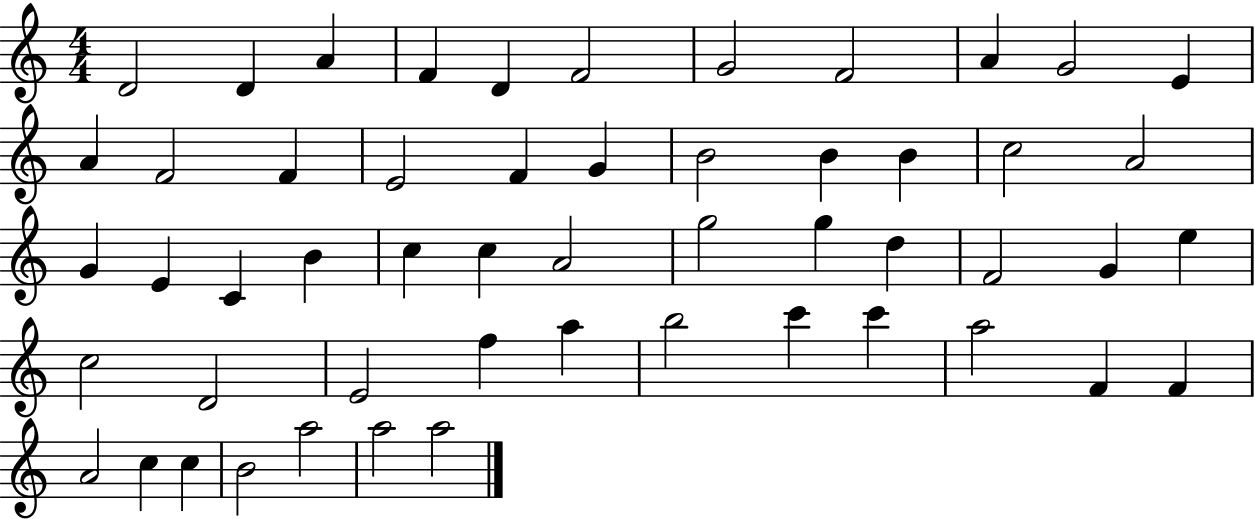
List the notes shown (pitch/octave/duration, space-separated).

D4/h D4/q A4/q F4/q D4/q F4/h G4/h F4/h A4/q G4/h E4/q A4/q F4/h F4/q E4/h F4/q G4/q B4/h B4/q B4/q C5/h A4/h G4/q E4/q C4/q B4/q C5/q C5/q A4/h G5/h G5/q D5/q F4/h G4/q E5/q C5/h D4/h E4/h F5/q A5/q B5/h C6/q C6/q A5/h F4/q F4/q A4/h C5/q C5/q B4/h A5/h A5/h A5/h